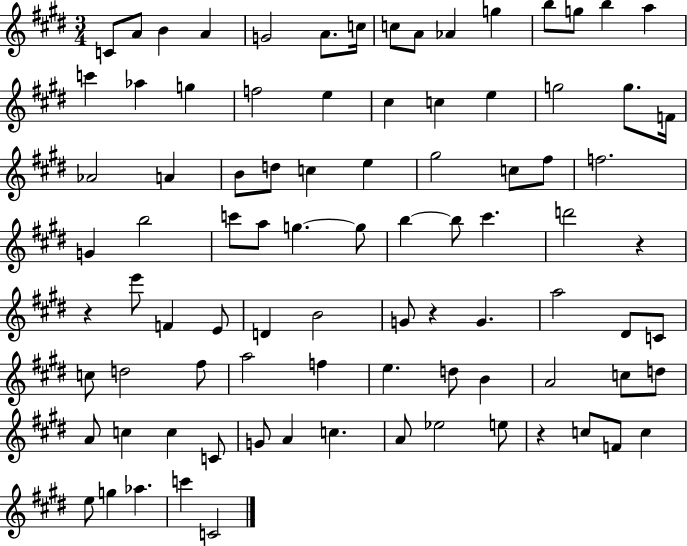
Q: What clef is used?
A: treble